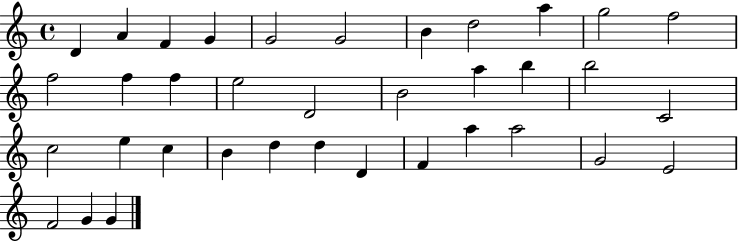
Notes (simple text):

D4/q A4/q F4/q G4/q G4/h G4/h B4/q D5/h A5/q G5/h F5/h F5/h F5/q F5/q E5/h D4/h B4/h A5/q B5/q B5/h C4/h C5/h E5/q C5/q B4/q D5/q D5/q D4/q F4/q A5/q A5/h G4/h E4/h F4/h G4/q G4/q